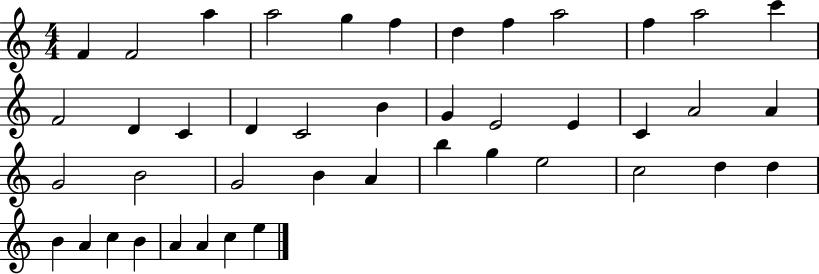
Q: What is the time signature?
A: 4/4